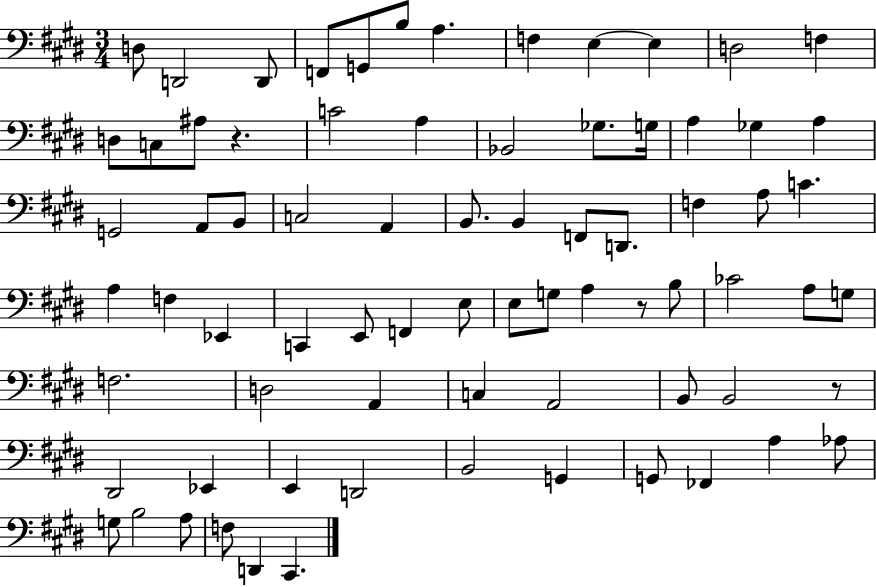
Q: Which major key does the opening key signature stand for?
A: E major